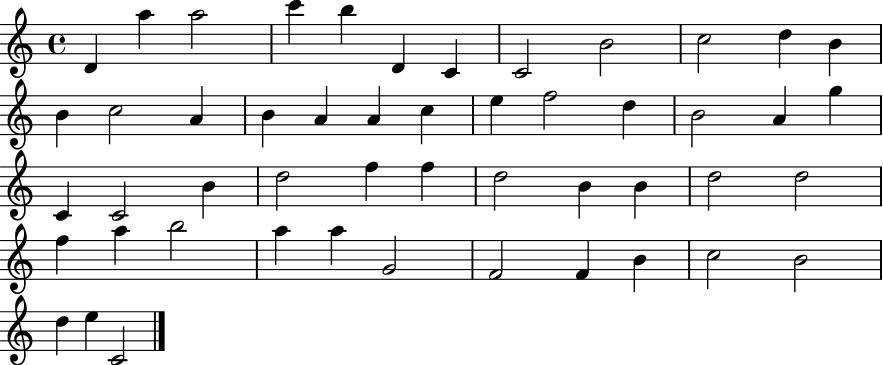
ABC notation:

X:1
T:
M:C
L:1/8
K:C
D2 a2 a4 | c'2 b2 D2 C2 | C4 B4 | c4 d2 B2 |
B2 c4 A2 | B2 A2 A2 c2 | e2 f4 d2 | B4 A2 g2 |
C2 C4 B2 | d4 f2 f2 | d4 B2 B2 | d4 d4 |
f2 a2 b4 | a2 a2 G4 | F4 F2 B2 | c4 B4 |
d2 e2 C4 |]